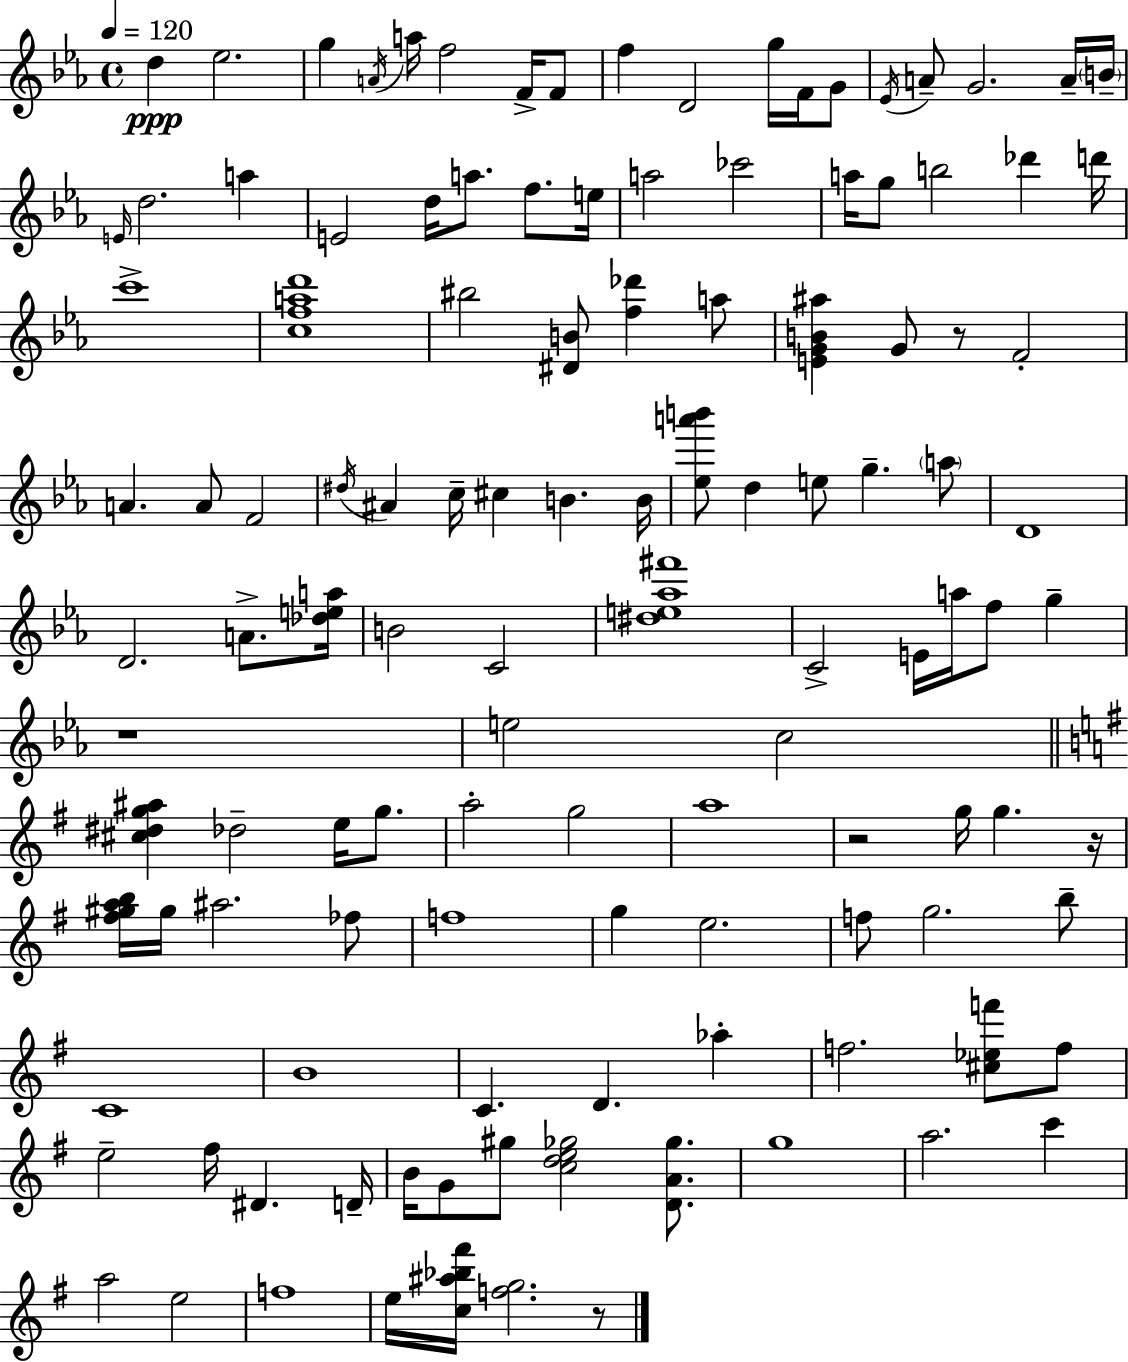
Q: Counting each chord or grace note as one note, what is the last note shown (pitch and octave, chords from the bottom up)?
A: [F5,G5]